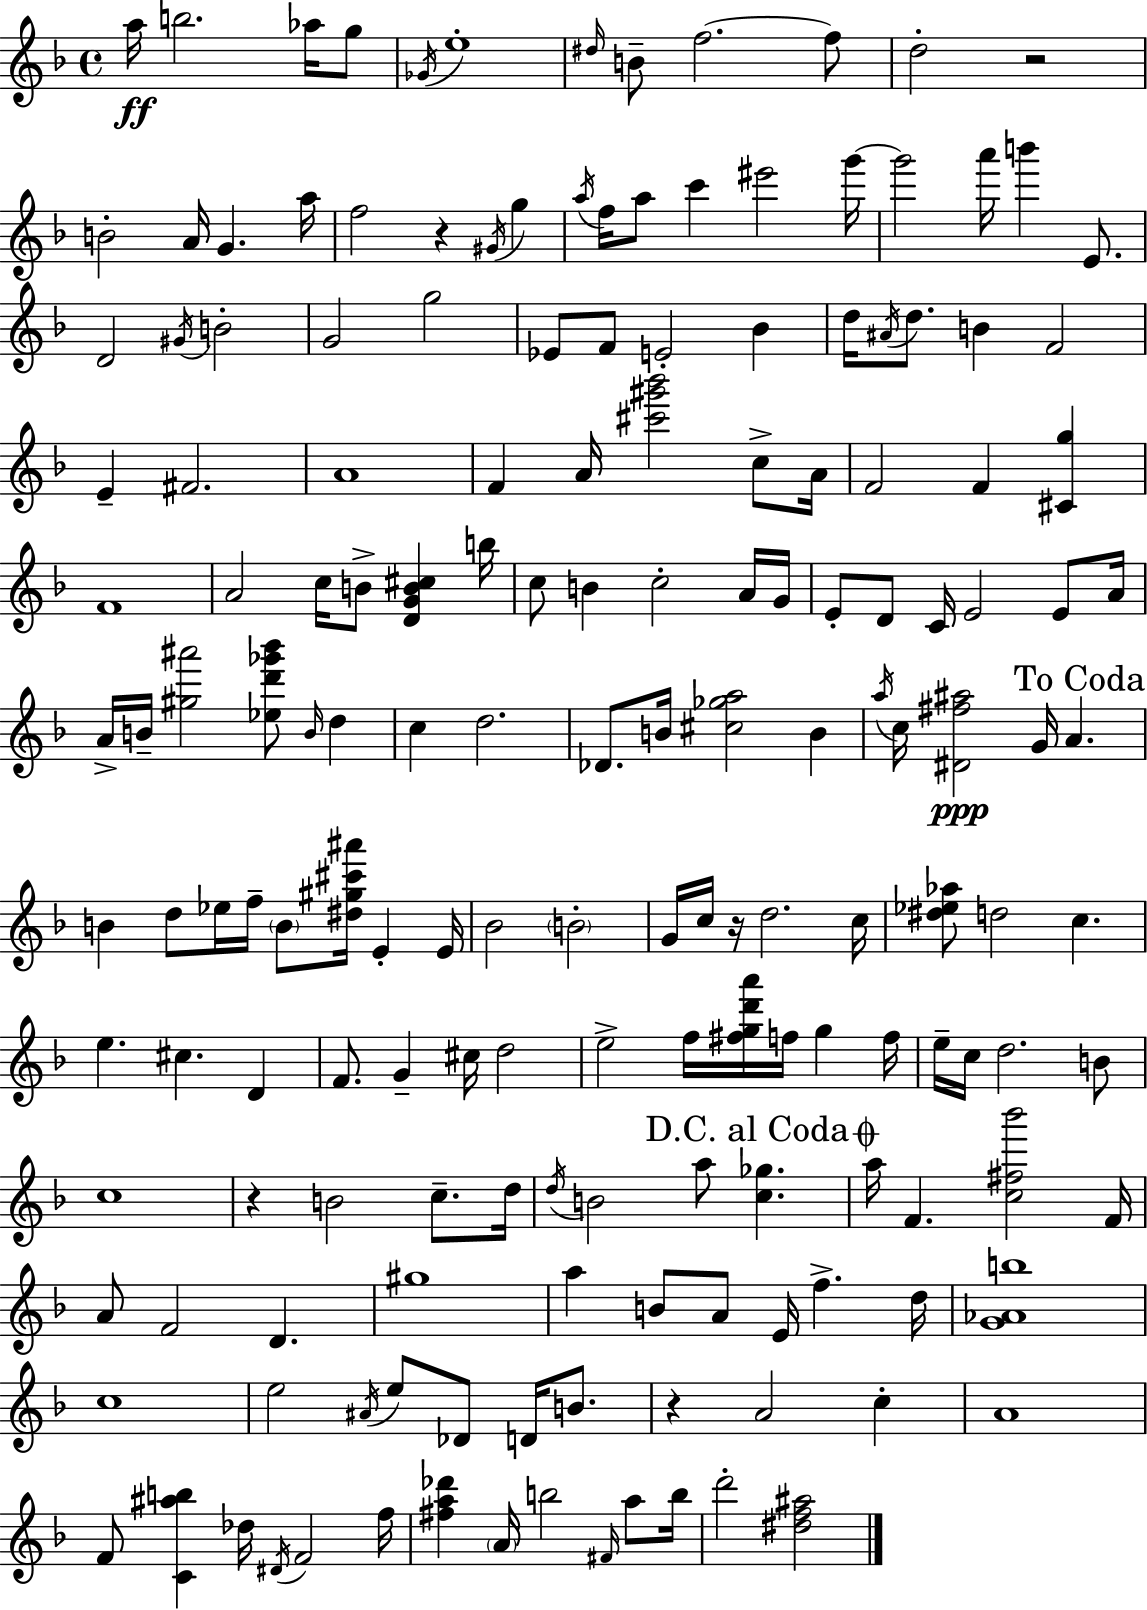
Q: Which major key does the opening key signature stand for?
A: F major